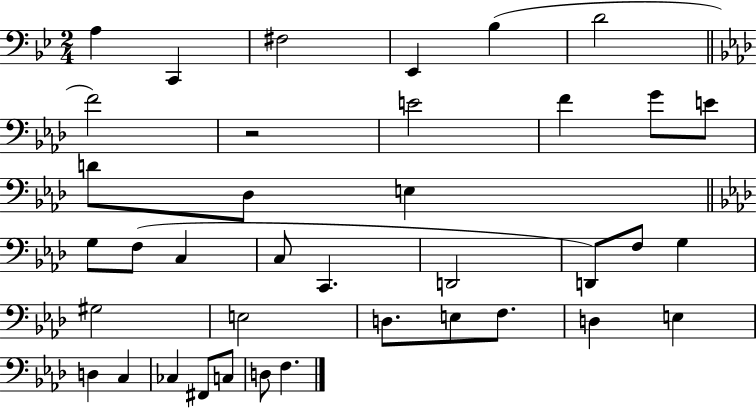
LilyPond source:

{
  \clef bass
  \numericTimeSignature
  \time 2/4
  \key bes \major
  a4 c,4 | fis2 | ees,4 bes4( | d'2 | \break \bar "||" \break \key f \minor f'2) | r2 | e'2 | f'4 g'8 e'8 | \break d'8 des8 e4 | \bar "||" \break \key aes \major g8 f8( c4 | c8 c,4. | d,2 | d,8) f8 g4 | \break gis2 | e2 | d8. e8 f8. | d4 e4 | \break d4 c4 | ces4 fis,8 c8 | d8 f4. | \bar "|."
}